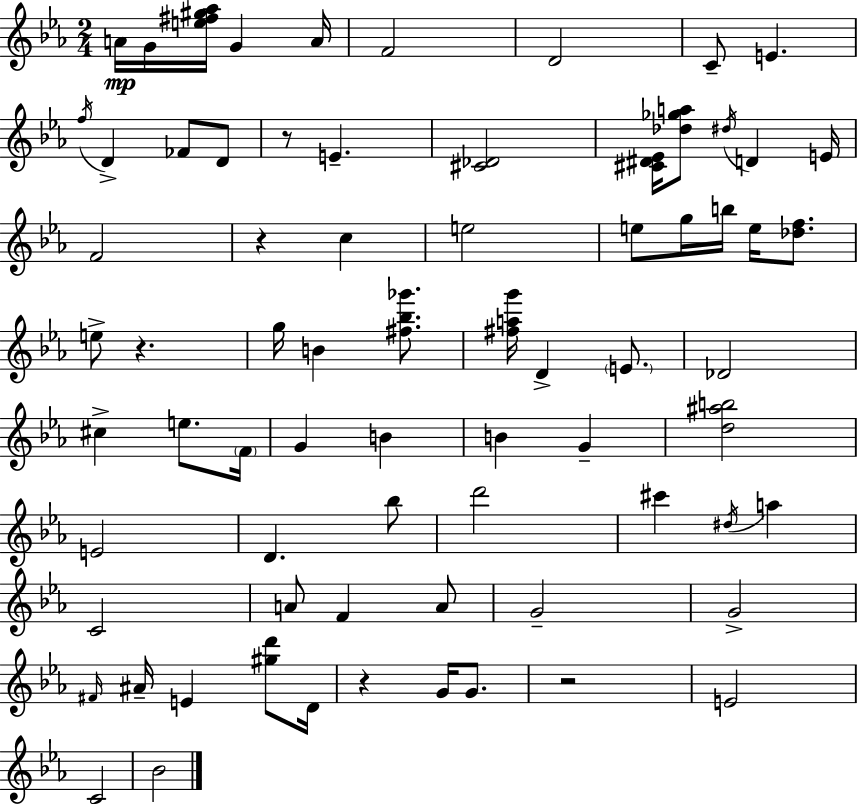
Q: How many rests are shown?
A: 5